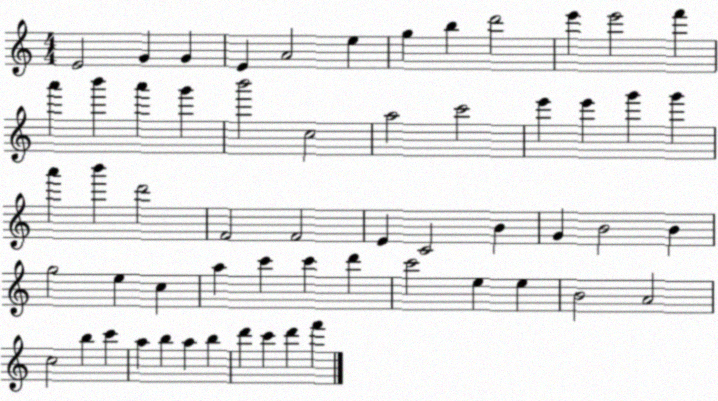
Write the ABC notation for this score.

X:1
T:
M:4/4
L:1/8
K:C
E4 G2 G2 | E2 A4 e2 | g2 b2 d'4 | e'2 e'4 f'2 |
a'2 b'2 a'2 g'2 | b'4 c4 | a4 c'4 | e'2 e'2 g'2 g'2 |
a'2 b'2 d'4 | F4 F4 | E2 C4 B2 | G2 B4 B2 |
g4 e2 c2 | a2 c'2 c'2 d'2 | c'4 e2 e2 | B4 A4 |
c4 b2 c'2 | a2 b2 a2 b2 | d'2 c'2 d'2 f'2 |]